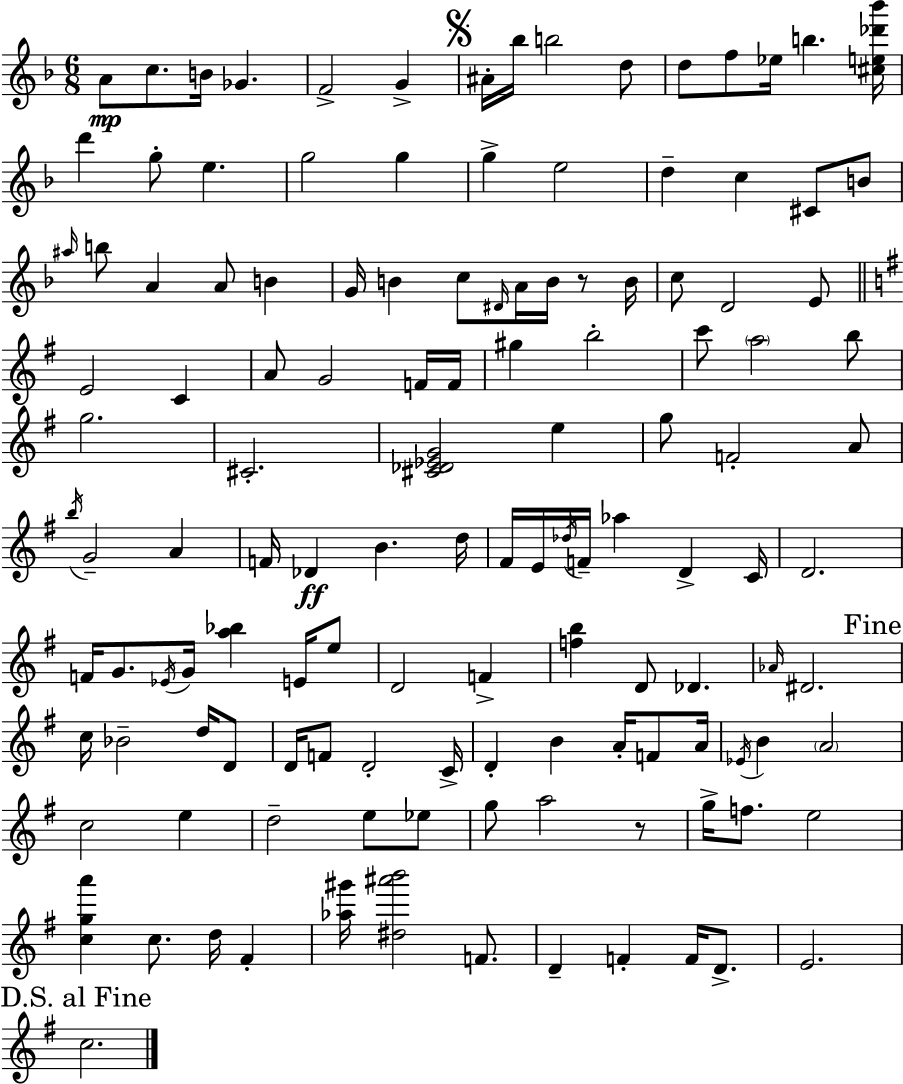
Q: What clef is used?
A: treble